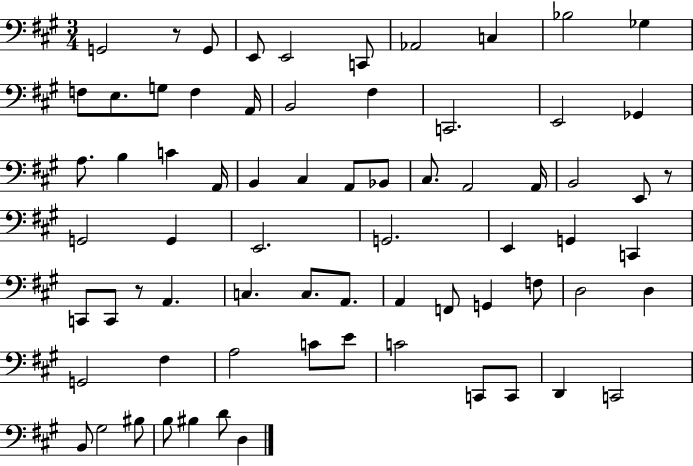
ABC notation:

X:1
T:
M:3/4
L:1/8
K:A clef=bass
=G,,4 z =G,, | E,, E,,4 =C,, | _A,,4 =C,2 | _B,4 _G,2 |
=F, E,3/2 =G, =F,2 A,,/2 | B,,4 F,2 | =C,,6 | E,,4 _G,,2 |
A,3/2 B,2 =C2 A,,/2 | B,,2 C,2 A,, _B,, | C,3/2 A,,4 A,,/2 | B,,4 E,, z |
=G,,4 =G,,2 | E,,6 | =G,,6 | E,,2 =G,,2 =C,,2 |
=C,, =C,, z A,,3 | =C,3 =C,3/2 A,,3/2 | A,,2 =F,, =G,,2 =F, | D,4 D,2 |
=G,,4 F,2 | A,4 =C E | =C4 =C,, =C,, | D,,2 =C,,4 |
B,, G,4 ^B, | B, ^B,2 D D,2 |]